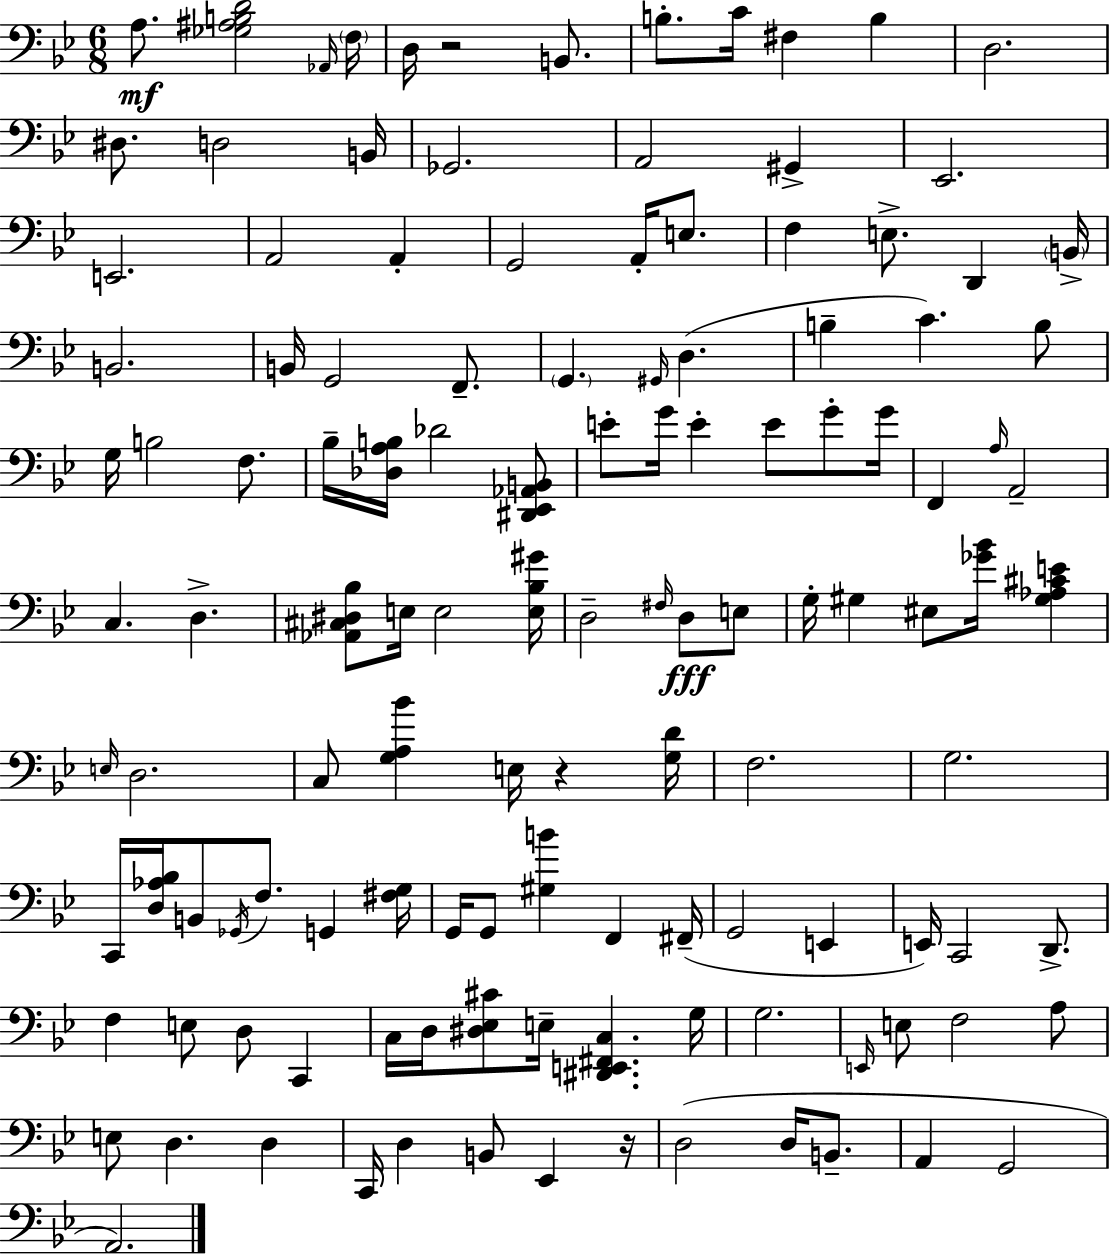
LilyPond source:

{
  \clef bass
  \numericTimeSignature
  \time 6/8
  \key bes \major
  a8.\mf <ges ais b d'>2 \grace { aes,16 } \parenthesize f16 | d16 r2 b,8. | b8.-. c'16 fis4 b4 | d2. | \break dis8. d2 b,16 | ges,2. | a,2 gis,4-> | ees,2. | \break e,2. | a,2 a,4-. | g,2 a,16-. e8. | f4 e8.-> d,4 \parenthesize b,16-> | \break b,2. | b,16 g,2 f,8.-- | \parenthesize g,4. \grace { gis,16 }( d4. | b4-- c'4.) b8 | \break g16 b2 f8. | bes16-- <des a b>16 des'2 <dis, ees, aes, b,>8 | e'8-. g'16 e'4-. e'8 g'8-. g'16 | f,4 \grace { a16 } a,2-- | \break c4. d4.-> | <aes, cis dis bes>8 e16 e2 <e bes gis'>16 | d2-- \grace { fis16 }\fff d8 e8 | g16-. gis4 eis8 <ges' bes'>16 <gis aes cis' e'>4 | \break \grace { e16 } d2. | c8 <g a bes'>4 e16 r4 <g d'>16 | f2. | g2. | \break c,16 <d aes bes>16 b,8 \acciaccatura { ges,16 } f8. g,4 <fis g>16 | g,16 g,8 <gis b'>4 f,4 fis,16--( | g,2 e,4 | e,16) c,2 d,8.-> | \break f4 e8 d8 c,4 | c16 d16 <dis ees cis'>8 e16-- <dis, e, fis, c>4. g16 | g2. | \grace { e,16 } e8 f2 a8 | \break e8 d4. d4 | c,16 d4 b,8 ees,4 r16 | d2( d16 b,8.-- | a,4 g,2 | \break a,2.) | \bar "|."
}